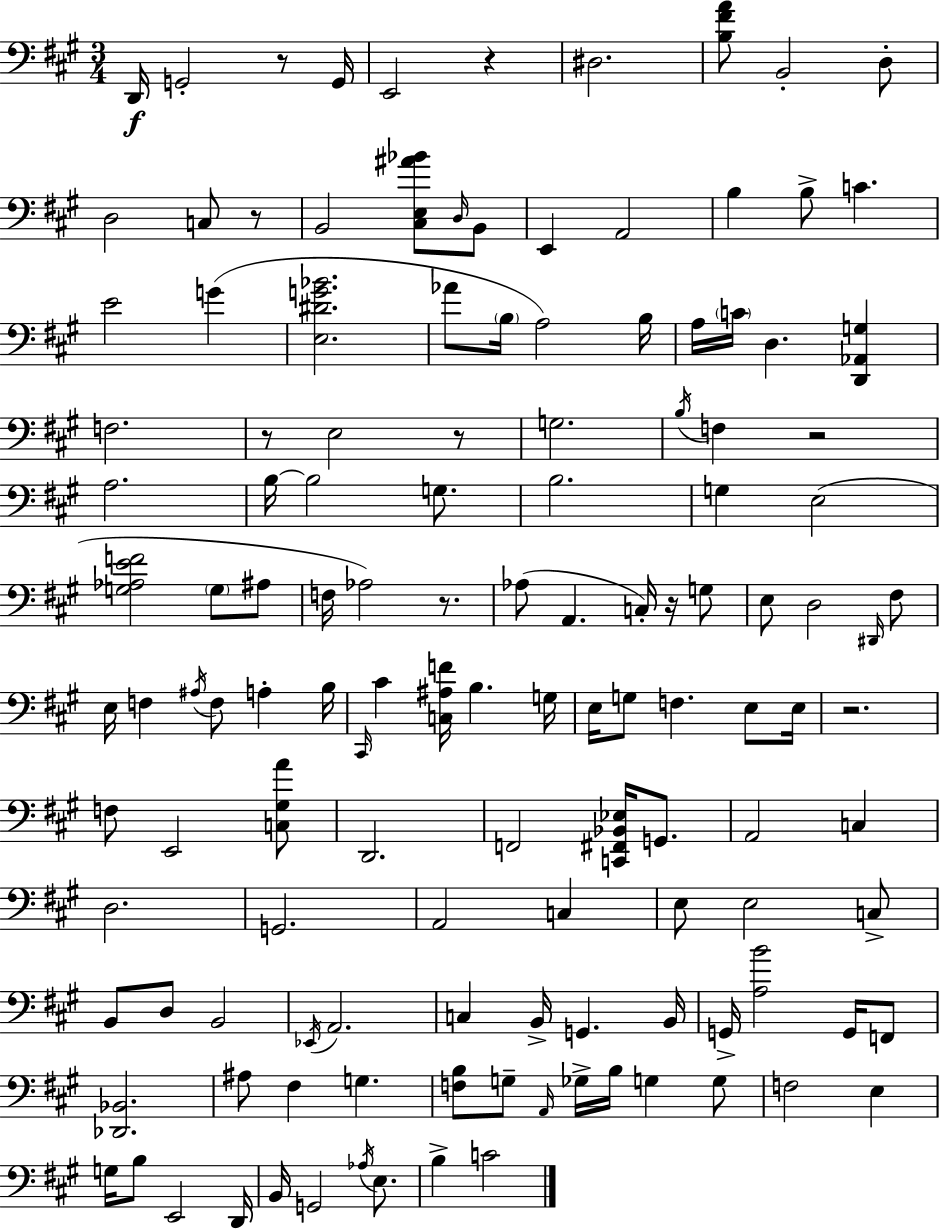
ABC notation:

X:1
T:
M:3/4
L:1/8
K:A clef=bass
!f!D,,/2 .=G,,4 z =G,,/2 | E,,4 z2 | ^D,6 | [B,FA] .B,,4 .D, |
D,4 =C, z | B,,4 [C,E,^A_B] {D,/2} =B,, | E,,2 A,,4 | B,2 !accent!B, =C3 |
E4 (=G2 | [E,^D=G_B]6 | _A B,/2 =A,4) B,/2 | A,/2 =C/2 D,3 [D,,_A,,=G,]2 |
=F,6 | z E,4 z | =G,6 | {/B,/2} =F,2 z4 |
A,6 | B,/2- B,4 =G,3/2 | B,6 | =G,2 (E,4 |
[=G,_A,E=F]4 =G, ^A, | =F,/2 _A,4) z3/2 | (_A, =A,,3 .=C,/2) z/2 =G, | E, D,4 {^D,,/2} F, |
E,/2 =F,2 {/^A,/2} =F, .=A,2 B,/2 | {C,,/2} C2 [=C,^A,=F]/2 B,3 =G,/2 | E,/2 =G, =F,3 E, E,/2 | z6 |
=F, E,,4 [=C,G,A] | D,,6 | =F,,4 [=C,,^F,,_B,,_E,]/2 =G,,3/2 | A,,4 =C,2 |
D,6 | =G,,6 | A,,4 =C,2 | E, E,4 !accent!=C, |
B,, D, B,,4 | {/_E,,/2} A,,6 | =C,2 !accent!B,,/2 =G,,3 B,,/2 | !accent!=G,,/2 [A,B]4 =G,,/2 =F,, |
[_D,,_B,,]6 | ^A, F,2 =G,3 | [=F,B,] !tenuto!=G, {A,,/2} !accent!_G,/2 B,/2 =G,2 =G, | =F,4 E,2 |
=G,/2 B, E,,4 D,,/2 | B,,/2 =G,,4 {/_A,/2} E,3/2 | !accent!B,2 =C4 |]